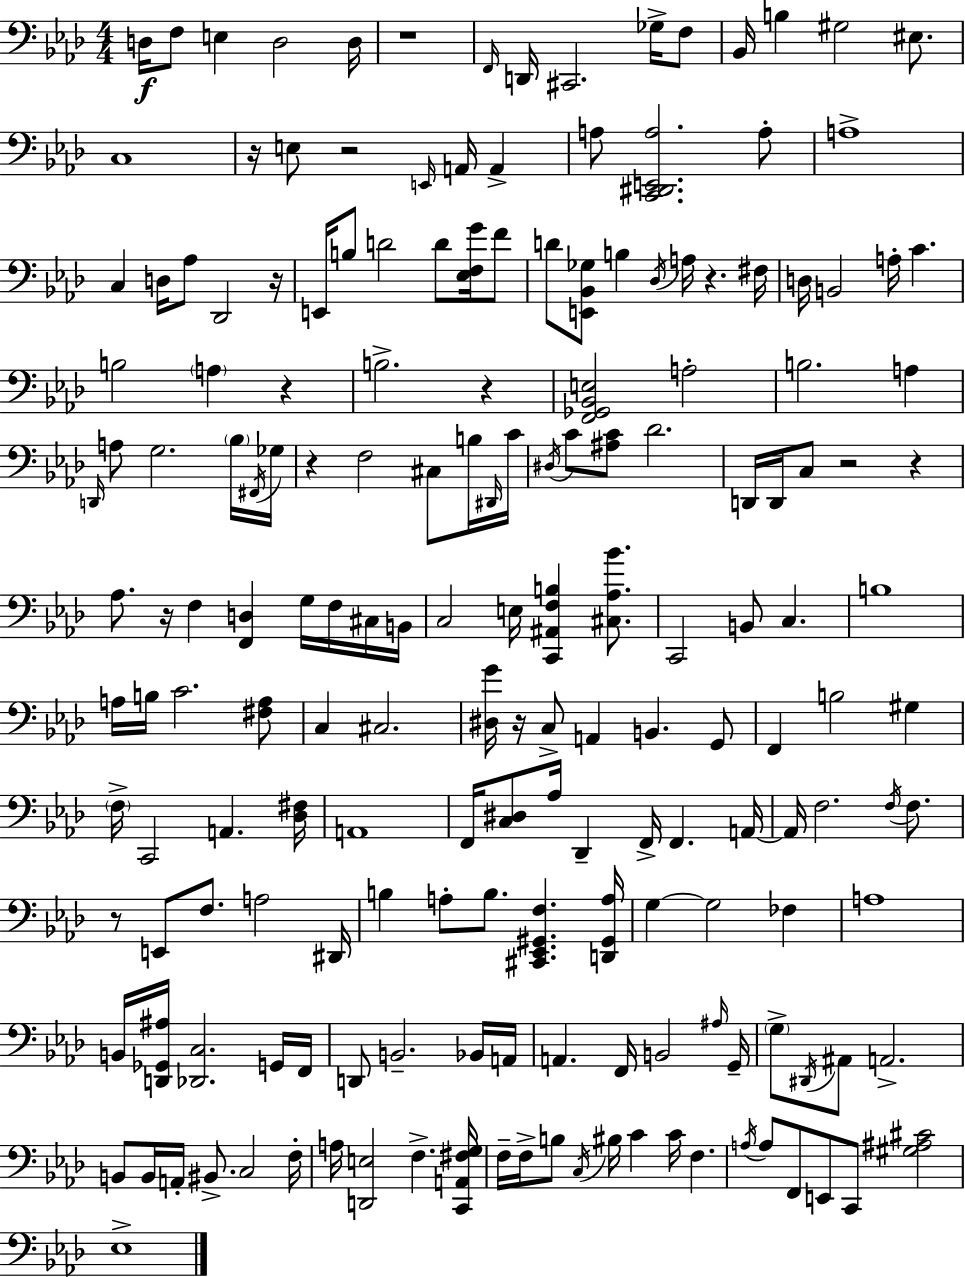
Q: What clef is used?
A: bass